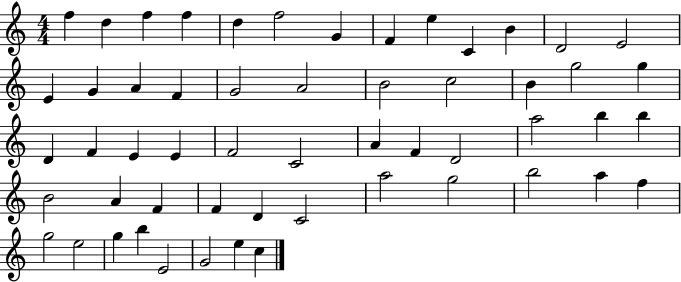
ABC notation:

X:1
T:
M:4/4
L:1/8
K:C
f2 d2 f2 f2 | d2 f4 G2 | F2 e2 C2 B2 | D4 E4 |
E2 G2 A2 F2 | G4 A4 | B4 c4 | B2 g4 g2 |
D2 F2 E2 E2 | F4 C4 | A2 F2 D4 | a4 b2 b2 |
B4 A2 F2 | F2 D2 C4 | a4 g4 | b4 a2 f2 |
g4 e4 | g2 b2 E4 | G4 e2 c2 |]